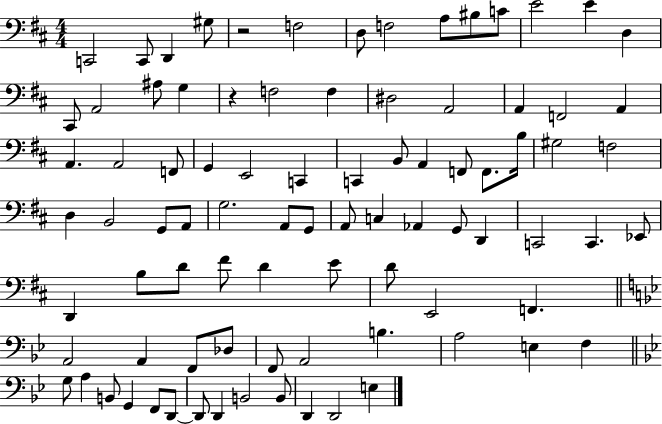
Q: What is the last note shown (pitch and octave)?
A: E3